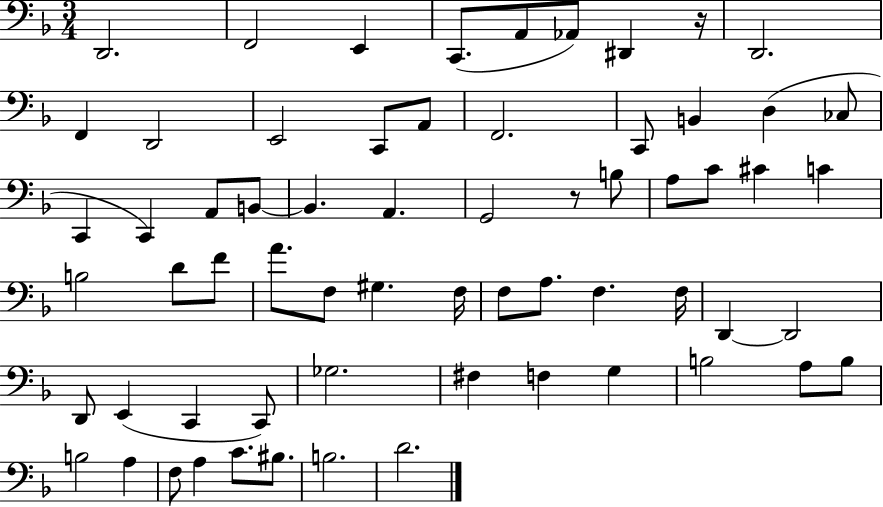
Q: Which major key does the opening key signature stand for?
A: F major